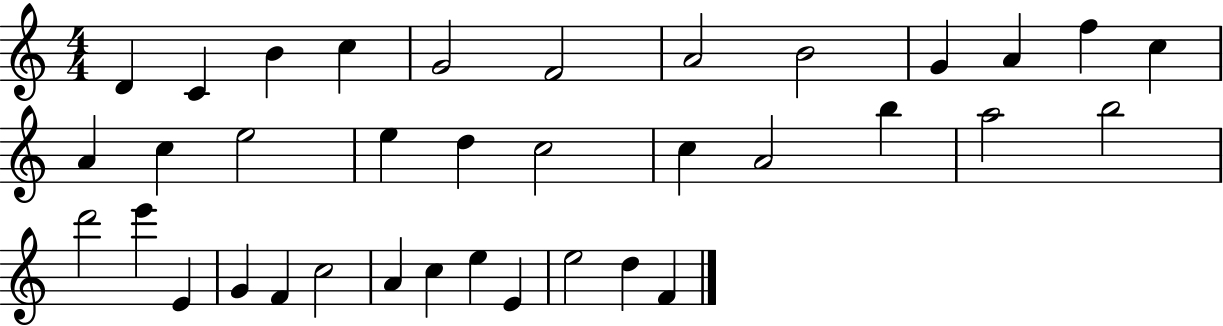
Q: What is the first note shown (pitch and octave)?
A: D4